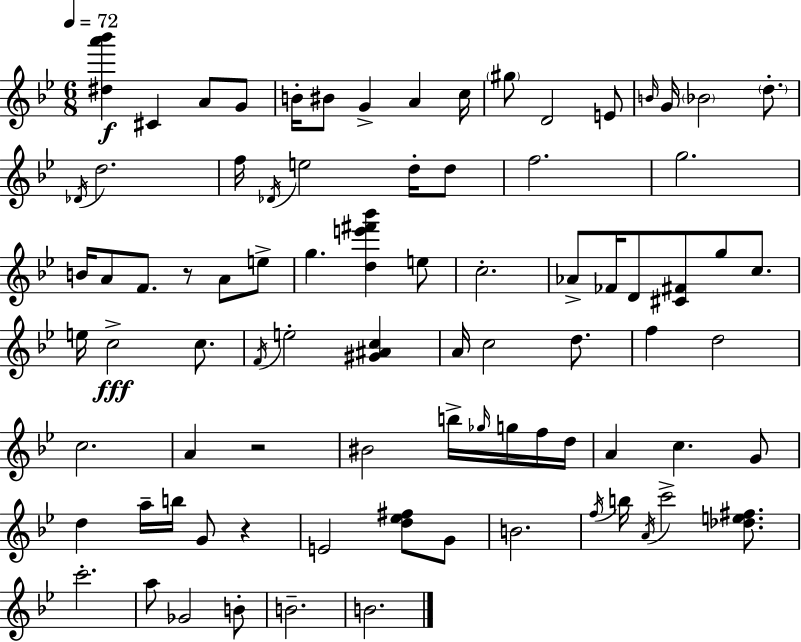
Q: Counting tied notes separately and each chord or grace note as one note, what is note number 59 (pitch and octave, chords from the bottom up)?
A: D5